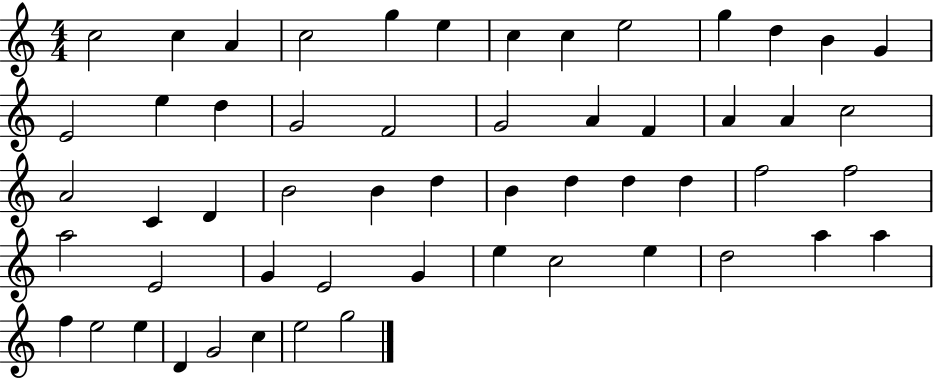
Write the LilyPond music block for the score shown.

{
  \clef treble
  \numericTimeSignature
  \time 4/4
  \key c \major
  c''2 c''4 a'4 | c''2 g''4 e''4 | c''4 c''4 e''2 | g''4 d''4 b'4 g'4 | \break e'2 e''4 d''4 | g'2 f'2 | g'2 a'4 f'4 | a'4 a'4 c''2 | \break a'2 c'4 d'4 | b'2 b'4 d''4 | b'4 d''4 d''4 d''4 | f''2 f''2 | \break a''2 e'2 | g'4 e'2 g'4 | e''4 c''2 e''4 | d''2 a''4 a''4 | \break f''4 e''2 e''4 | d'4 g'2 c''4 | e''2 g''2 | \bar "|."
}